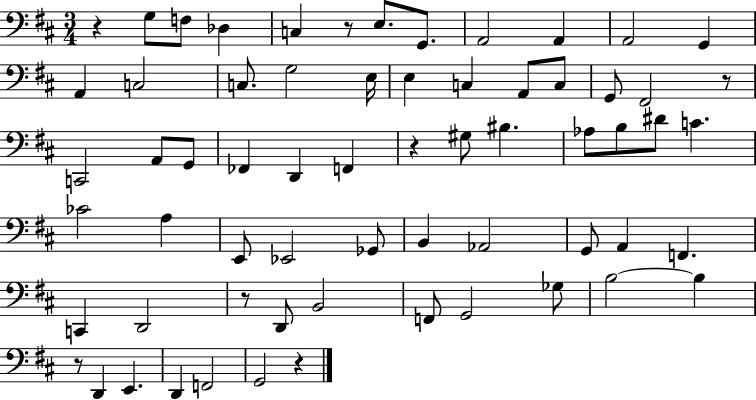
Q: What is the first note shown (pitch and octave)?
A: G3